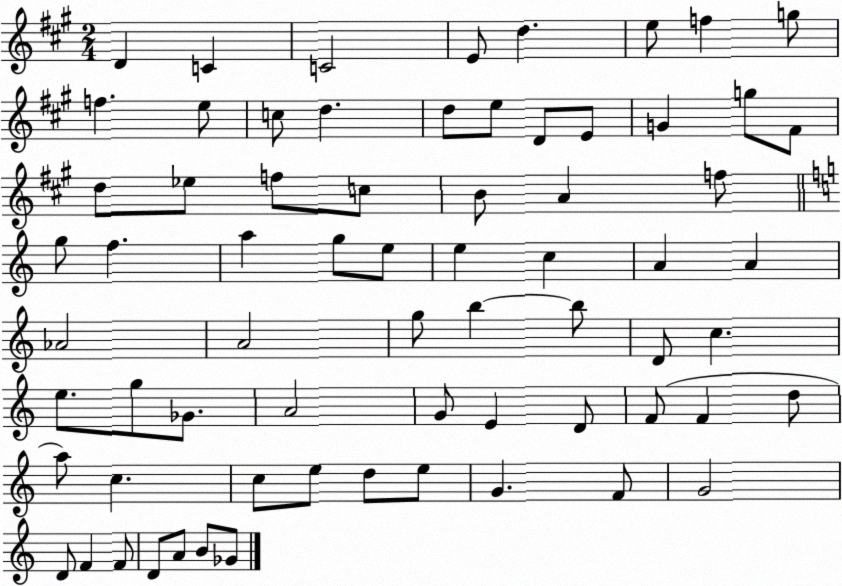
X:1
T:
M:2/4
L:1/8
K:A
D2 =C2 | =C4 | E d3 | e =f2 =g |
=f3 e | =c d3 | d e D E | =G2 =g F |
d _e =f =c | B A2 =f ||
K:C
g f3 | a2 g e | e2 c2 | A2 A2 |
_A4 | A4 | g b2- b | D c3 |
e3/2 g _G3/2 | A4 | G E2 D | (F F2 d |
a) c3 | c e d e | G3 F | G4 |
D F2 F | D A B _G |]